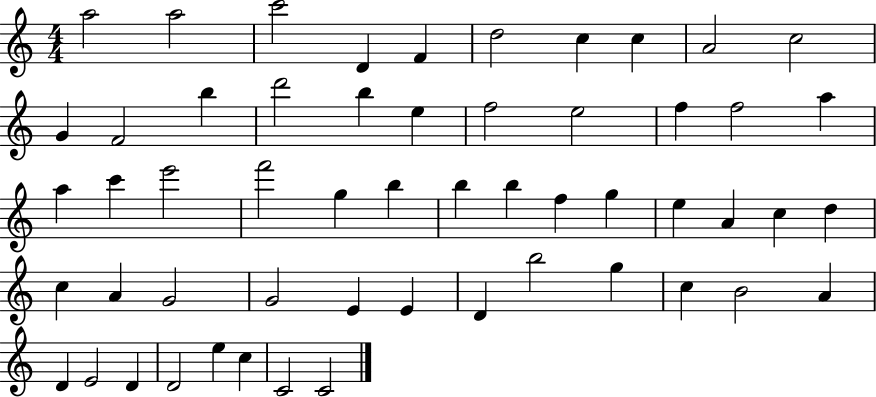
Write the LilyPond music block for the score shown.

{
  \clef treble
  \numericTimeSignature
  \time 4/4
  \key c \major
  a''2 a''2 | c'''2 d'4 f'4 | d''2 c''4 c''4 | a'2 c''2 | \break g'4 f'2 b''4 | d'''2 b''4 e''4 | f''2 e''2 | f''4 f''2 a''4 | \break a''4 c'''4 e'''2 | f'''2 g''4 b''4 | b''4 b''4 f''4 g''4 | e''4 a'4 c''4 d''4 | \break c''4 a'4 g'2 | g'2 e'4 e'4 | d'4 b''2 g''4 | c''4 b'2 a'4 | \break d'4 e'2 d'4 | d'2 e''4 c''4 | c'2 c'2 | \bar "|."
}